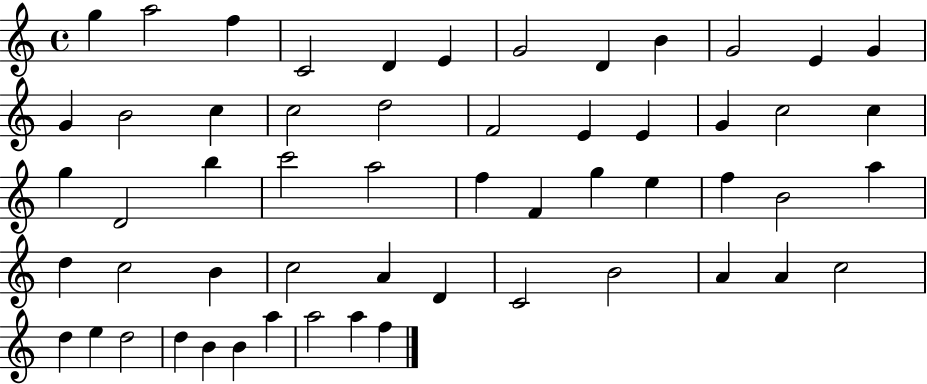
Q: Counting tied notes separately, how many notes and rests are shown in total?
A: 56